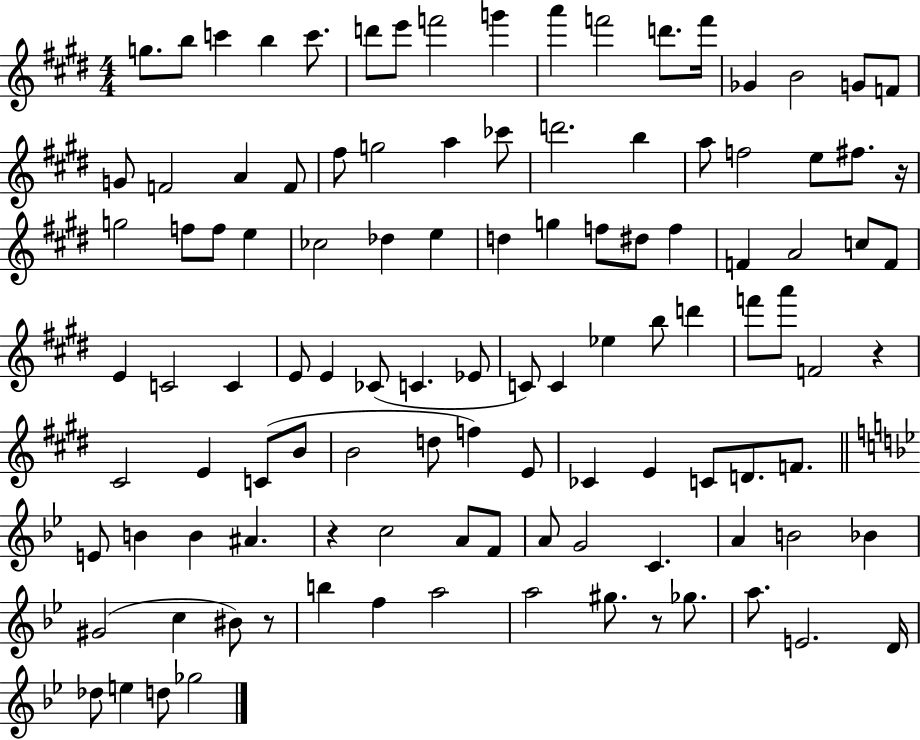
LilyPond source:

{
  \clef treble
  \numericTimeSignature
  \time 4/4
  \key e \major
  g''8. b''8 c'''4 b''4 c'''8. | d'''8 e'''8 f'''2 g'''4 | a'''4 f'''2 d'''8. f'''16 | ges'4 b'2 g'8 f'8 | \break g'8 f'2 a'4 f'8 | fis''8 g''2 a''4 ces'''8 | d'''2. b''4 | a''8 f''2 e''8 fis''8. r16 | \break g''2 f''8 f''8 e''4 | ces''2 des''4 e''4 | d''4 g''4 f''8 dis''8 f''4 | f'4 a'2 c''8 f'8 | \break e'4 c'2 c'4 | e'8 e'4 ces'8( c'4. ees'8 | c'8) c'4 ees''4 b''8 d'''4 | f'''8 a'''8 f'2 r4 | \break cis'2 e'4 c'8( b'8 | b'2 d''8 f''4) e'8 | ces'4 e'4 c'8 d'8. f'8. | \bar "||" \break \key bes \major e'8 b'4 b'4 ais'4. | r4 c''2 a'8 f'8 | a'8 g'2 c'4. | a'4 b'2 bes'4 | \break gis'2( c''4 bis'8) r8 | b''4 f''4 a''2 | a''2 gis''8. r8 ges''8. | a''8. e'2. d'16 | \break des''8 e''4 d''8 ges''2 | \bar "|."
}